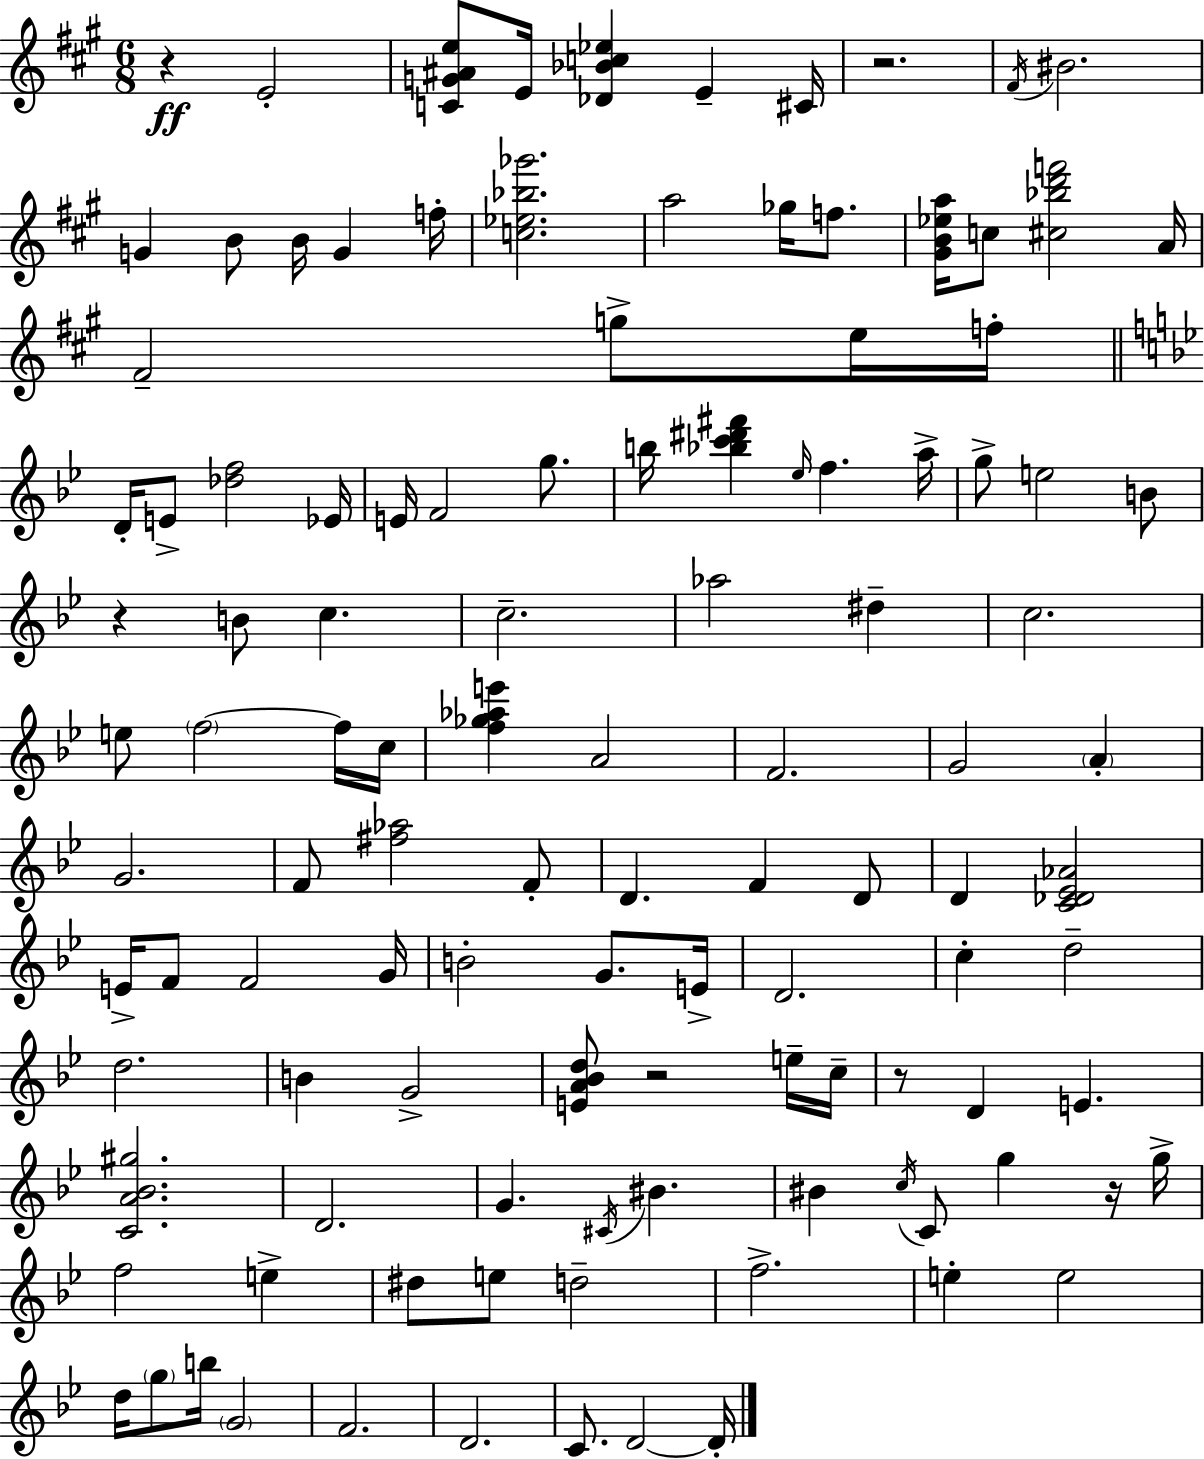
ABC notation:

X:1
T:
M:6/8
L:1/8
K:A
!ff!z2 .E4 | [=C=G^Ae] E/2 [_D_B=c_e]2 !tenuto!=E2 ^C/2 | z6 | {/F/2} ^B6 |
=G2 B B/2 =G2 .=f/2 | [=c_e_b_g']6 | a4 _g/2 =f3/2 | [GB_ea]/2 =c [^c_bd'=f']4 A/2 |
!tenuto!F4 !accent!=g e/2 .=f/2 ||
K:Bb
.D/2 !accent!=E [_df]4 _E/2 | =E/2 F4 g3/2 | =b/2 [_bc'^d'^f']2 {e/2} =f3 !accent!a/2 | !accent!g =e4 =B |
z2 =B c3 | !tenuto!c6 | _a4 !tenuto!^d2 | c6 |
=e f4- f/2 c/2 | [f_g_a=e']2 =A4 | F6 | G4 .A2 |
G6 | F [^f_a]4 .=F | D3 F2 D | D2 [C_DE_A]4 |
!accent!=E/2 F F4 G/2 | .=B4 G3/2 !accent!=E/2 | D6 | .c2 !tenuto!d4 |
d6 | =B2 !accent!G4 | [=EABd] z4 !tenuto!=e/2 !tenuto!c/2 | z D2 =E3 |
[CAB^g]6 | D6 | G3 {/^C/2} ^B3 | ^B2 {/c/2} C g2 z/2 !accent!g/2 |
f4 !accent!=e2 | ^d =e !tenuto!=d4 | !accent!f6 | .=e2 =e4 |
d/2 g =b/2 G4 | F6 | D6 | C3/2 D4- .D/2 |]